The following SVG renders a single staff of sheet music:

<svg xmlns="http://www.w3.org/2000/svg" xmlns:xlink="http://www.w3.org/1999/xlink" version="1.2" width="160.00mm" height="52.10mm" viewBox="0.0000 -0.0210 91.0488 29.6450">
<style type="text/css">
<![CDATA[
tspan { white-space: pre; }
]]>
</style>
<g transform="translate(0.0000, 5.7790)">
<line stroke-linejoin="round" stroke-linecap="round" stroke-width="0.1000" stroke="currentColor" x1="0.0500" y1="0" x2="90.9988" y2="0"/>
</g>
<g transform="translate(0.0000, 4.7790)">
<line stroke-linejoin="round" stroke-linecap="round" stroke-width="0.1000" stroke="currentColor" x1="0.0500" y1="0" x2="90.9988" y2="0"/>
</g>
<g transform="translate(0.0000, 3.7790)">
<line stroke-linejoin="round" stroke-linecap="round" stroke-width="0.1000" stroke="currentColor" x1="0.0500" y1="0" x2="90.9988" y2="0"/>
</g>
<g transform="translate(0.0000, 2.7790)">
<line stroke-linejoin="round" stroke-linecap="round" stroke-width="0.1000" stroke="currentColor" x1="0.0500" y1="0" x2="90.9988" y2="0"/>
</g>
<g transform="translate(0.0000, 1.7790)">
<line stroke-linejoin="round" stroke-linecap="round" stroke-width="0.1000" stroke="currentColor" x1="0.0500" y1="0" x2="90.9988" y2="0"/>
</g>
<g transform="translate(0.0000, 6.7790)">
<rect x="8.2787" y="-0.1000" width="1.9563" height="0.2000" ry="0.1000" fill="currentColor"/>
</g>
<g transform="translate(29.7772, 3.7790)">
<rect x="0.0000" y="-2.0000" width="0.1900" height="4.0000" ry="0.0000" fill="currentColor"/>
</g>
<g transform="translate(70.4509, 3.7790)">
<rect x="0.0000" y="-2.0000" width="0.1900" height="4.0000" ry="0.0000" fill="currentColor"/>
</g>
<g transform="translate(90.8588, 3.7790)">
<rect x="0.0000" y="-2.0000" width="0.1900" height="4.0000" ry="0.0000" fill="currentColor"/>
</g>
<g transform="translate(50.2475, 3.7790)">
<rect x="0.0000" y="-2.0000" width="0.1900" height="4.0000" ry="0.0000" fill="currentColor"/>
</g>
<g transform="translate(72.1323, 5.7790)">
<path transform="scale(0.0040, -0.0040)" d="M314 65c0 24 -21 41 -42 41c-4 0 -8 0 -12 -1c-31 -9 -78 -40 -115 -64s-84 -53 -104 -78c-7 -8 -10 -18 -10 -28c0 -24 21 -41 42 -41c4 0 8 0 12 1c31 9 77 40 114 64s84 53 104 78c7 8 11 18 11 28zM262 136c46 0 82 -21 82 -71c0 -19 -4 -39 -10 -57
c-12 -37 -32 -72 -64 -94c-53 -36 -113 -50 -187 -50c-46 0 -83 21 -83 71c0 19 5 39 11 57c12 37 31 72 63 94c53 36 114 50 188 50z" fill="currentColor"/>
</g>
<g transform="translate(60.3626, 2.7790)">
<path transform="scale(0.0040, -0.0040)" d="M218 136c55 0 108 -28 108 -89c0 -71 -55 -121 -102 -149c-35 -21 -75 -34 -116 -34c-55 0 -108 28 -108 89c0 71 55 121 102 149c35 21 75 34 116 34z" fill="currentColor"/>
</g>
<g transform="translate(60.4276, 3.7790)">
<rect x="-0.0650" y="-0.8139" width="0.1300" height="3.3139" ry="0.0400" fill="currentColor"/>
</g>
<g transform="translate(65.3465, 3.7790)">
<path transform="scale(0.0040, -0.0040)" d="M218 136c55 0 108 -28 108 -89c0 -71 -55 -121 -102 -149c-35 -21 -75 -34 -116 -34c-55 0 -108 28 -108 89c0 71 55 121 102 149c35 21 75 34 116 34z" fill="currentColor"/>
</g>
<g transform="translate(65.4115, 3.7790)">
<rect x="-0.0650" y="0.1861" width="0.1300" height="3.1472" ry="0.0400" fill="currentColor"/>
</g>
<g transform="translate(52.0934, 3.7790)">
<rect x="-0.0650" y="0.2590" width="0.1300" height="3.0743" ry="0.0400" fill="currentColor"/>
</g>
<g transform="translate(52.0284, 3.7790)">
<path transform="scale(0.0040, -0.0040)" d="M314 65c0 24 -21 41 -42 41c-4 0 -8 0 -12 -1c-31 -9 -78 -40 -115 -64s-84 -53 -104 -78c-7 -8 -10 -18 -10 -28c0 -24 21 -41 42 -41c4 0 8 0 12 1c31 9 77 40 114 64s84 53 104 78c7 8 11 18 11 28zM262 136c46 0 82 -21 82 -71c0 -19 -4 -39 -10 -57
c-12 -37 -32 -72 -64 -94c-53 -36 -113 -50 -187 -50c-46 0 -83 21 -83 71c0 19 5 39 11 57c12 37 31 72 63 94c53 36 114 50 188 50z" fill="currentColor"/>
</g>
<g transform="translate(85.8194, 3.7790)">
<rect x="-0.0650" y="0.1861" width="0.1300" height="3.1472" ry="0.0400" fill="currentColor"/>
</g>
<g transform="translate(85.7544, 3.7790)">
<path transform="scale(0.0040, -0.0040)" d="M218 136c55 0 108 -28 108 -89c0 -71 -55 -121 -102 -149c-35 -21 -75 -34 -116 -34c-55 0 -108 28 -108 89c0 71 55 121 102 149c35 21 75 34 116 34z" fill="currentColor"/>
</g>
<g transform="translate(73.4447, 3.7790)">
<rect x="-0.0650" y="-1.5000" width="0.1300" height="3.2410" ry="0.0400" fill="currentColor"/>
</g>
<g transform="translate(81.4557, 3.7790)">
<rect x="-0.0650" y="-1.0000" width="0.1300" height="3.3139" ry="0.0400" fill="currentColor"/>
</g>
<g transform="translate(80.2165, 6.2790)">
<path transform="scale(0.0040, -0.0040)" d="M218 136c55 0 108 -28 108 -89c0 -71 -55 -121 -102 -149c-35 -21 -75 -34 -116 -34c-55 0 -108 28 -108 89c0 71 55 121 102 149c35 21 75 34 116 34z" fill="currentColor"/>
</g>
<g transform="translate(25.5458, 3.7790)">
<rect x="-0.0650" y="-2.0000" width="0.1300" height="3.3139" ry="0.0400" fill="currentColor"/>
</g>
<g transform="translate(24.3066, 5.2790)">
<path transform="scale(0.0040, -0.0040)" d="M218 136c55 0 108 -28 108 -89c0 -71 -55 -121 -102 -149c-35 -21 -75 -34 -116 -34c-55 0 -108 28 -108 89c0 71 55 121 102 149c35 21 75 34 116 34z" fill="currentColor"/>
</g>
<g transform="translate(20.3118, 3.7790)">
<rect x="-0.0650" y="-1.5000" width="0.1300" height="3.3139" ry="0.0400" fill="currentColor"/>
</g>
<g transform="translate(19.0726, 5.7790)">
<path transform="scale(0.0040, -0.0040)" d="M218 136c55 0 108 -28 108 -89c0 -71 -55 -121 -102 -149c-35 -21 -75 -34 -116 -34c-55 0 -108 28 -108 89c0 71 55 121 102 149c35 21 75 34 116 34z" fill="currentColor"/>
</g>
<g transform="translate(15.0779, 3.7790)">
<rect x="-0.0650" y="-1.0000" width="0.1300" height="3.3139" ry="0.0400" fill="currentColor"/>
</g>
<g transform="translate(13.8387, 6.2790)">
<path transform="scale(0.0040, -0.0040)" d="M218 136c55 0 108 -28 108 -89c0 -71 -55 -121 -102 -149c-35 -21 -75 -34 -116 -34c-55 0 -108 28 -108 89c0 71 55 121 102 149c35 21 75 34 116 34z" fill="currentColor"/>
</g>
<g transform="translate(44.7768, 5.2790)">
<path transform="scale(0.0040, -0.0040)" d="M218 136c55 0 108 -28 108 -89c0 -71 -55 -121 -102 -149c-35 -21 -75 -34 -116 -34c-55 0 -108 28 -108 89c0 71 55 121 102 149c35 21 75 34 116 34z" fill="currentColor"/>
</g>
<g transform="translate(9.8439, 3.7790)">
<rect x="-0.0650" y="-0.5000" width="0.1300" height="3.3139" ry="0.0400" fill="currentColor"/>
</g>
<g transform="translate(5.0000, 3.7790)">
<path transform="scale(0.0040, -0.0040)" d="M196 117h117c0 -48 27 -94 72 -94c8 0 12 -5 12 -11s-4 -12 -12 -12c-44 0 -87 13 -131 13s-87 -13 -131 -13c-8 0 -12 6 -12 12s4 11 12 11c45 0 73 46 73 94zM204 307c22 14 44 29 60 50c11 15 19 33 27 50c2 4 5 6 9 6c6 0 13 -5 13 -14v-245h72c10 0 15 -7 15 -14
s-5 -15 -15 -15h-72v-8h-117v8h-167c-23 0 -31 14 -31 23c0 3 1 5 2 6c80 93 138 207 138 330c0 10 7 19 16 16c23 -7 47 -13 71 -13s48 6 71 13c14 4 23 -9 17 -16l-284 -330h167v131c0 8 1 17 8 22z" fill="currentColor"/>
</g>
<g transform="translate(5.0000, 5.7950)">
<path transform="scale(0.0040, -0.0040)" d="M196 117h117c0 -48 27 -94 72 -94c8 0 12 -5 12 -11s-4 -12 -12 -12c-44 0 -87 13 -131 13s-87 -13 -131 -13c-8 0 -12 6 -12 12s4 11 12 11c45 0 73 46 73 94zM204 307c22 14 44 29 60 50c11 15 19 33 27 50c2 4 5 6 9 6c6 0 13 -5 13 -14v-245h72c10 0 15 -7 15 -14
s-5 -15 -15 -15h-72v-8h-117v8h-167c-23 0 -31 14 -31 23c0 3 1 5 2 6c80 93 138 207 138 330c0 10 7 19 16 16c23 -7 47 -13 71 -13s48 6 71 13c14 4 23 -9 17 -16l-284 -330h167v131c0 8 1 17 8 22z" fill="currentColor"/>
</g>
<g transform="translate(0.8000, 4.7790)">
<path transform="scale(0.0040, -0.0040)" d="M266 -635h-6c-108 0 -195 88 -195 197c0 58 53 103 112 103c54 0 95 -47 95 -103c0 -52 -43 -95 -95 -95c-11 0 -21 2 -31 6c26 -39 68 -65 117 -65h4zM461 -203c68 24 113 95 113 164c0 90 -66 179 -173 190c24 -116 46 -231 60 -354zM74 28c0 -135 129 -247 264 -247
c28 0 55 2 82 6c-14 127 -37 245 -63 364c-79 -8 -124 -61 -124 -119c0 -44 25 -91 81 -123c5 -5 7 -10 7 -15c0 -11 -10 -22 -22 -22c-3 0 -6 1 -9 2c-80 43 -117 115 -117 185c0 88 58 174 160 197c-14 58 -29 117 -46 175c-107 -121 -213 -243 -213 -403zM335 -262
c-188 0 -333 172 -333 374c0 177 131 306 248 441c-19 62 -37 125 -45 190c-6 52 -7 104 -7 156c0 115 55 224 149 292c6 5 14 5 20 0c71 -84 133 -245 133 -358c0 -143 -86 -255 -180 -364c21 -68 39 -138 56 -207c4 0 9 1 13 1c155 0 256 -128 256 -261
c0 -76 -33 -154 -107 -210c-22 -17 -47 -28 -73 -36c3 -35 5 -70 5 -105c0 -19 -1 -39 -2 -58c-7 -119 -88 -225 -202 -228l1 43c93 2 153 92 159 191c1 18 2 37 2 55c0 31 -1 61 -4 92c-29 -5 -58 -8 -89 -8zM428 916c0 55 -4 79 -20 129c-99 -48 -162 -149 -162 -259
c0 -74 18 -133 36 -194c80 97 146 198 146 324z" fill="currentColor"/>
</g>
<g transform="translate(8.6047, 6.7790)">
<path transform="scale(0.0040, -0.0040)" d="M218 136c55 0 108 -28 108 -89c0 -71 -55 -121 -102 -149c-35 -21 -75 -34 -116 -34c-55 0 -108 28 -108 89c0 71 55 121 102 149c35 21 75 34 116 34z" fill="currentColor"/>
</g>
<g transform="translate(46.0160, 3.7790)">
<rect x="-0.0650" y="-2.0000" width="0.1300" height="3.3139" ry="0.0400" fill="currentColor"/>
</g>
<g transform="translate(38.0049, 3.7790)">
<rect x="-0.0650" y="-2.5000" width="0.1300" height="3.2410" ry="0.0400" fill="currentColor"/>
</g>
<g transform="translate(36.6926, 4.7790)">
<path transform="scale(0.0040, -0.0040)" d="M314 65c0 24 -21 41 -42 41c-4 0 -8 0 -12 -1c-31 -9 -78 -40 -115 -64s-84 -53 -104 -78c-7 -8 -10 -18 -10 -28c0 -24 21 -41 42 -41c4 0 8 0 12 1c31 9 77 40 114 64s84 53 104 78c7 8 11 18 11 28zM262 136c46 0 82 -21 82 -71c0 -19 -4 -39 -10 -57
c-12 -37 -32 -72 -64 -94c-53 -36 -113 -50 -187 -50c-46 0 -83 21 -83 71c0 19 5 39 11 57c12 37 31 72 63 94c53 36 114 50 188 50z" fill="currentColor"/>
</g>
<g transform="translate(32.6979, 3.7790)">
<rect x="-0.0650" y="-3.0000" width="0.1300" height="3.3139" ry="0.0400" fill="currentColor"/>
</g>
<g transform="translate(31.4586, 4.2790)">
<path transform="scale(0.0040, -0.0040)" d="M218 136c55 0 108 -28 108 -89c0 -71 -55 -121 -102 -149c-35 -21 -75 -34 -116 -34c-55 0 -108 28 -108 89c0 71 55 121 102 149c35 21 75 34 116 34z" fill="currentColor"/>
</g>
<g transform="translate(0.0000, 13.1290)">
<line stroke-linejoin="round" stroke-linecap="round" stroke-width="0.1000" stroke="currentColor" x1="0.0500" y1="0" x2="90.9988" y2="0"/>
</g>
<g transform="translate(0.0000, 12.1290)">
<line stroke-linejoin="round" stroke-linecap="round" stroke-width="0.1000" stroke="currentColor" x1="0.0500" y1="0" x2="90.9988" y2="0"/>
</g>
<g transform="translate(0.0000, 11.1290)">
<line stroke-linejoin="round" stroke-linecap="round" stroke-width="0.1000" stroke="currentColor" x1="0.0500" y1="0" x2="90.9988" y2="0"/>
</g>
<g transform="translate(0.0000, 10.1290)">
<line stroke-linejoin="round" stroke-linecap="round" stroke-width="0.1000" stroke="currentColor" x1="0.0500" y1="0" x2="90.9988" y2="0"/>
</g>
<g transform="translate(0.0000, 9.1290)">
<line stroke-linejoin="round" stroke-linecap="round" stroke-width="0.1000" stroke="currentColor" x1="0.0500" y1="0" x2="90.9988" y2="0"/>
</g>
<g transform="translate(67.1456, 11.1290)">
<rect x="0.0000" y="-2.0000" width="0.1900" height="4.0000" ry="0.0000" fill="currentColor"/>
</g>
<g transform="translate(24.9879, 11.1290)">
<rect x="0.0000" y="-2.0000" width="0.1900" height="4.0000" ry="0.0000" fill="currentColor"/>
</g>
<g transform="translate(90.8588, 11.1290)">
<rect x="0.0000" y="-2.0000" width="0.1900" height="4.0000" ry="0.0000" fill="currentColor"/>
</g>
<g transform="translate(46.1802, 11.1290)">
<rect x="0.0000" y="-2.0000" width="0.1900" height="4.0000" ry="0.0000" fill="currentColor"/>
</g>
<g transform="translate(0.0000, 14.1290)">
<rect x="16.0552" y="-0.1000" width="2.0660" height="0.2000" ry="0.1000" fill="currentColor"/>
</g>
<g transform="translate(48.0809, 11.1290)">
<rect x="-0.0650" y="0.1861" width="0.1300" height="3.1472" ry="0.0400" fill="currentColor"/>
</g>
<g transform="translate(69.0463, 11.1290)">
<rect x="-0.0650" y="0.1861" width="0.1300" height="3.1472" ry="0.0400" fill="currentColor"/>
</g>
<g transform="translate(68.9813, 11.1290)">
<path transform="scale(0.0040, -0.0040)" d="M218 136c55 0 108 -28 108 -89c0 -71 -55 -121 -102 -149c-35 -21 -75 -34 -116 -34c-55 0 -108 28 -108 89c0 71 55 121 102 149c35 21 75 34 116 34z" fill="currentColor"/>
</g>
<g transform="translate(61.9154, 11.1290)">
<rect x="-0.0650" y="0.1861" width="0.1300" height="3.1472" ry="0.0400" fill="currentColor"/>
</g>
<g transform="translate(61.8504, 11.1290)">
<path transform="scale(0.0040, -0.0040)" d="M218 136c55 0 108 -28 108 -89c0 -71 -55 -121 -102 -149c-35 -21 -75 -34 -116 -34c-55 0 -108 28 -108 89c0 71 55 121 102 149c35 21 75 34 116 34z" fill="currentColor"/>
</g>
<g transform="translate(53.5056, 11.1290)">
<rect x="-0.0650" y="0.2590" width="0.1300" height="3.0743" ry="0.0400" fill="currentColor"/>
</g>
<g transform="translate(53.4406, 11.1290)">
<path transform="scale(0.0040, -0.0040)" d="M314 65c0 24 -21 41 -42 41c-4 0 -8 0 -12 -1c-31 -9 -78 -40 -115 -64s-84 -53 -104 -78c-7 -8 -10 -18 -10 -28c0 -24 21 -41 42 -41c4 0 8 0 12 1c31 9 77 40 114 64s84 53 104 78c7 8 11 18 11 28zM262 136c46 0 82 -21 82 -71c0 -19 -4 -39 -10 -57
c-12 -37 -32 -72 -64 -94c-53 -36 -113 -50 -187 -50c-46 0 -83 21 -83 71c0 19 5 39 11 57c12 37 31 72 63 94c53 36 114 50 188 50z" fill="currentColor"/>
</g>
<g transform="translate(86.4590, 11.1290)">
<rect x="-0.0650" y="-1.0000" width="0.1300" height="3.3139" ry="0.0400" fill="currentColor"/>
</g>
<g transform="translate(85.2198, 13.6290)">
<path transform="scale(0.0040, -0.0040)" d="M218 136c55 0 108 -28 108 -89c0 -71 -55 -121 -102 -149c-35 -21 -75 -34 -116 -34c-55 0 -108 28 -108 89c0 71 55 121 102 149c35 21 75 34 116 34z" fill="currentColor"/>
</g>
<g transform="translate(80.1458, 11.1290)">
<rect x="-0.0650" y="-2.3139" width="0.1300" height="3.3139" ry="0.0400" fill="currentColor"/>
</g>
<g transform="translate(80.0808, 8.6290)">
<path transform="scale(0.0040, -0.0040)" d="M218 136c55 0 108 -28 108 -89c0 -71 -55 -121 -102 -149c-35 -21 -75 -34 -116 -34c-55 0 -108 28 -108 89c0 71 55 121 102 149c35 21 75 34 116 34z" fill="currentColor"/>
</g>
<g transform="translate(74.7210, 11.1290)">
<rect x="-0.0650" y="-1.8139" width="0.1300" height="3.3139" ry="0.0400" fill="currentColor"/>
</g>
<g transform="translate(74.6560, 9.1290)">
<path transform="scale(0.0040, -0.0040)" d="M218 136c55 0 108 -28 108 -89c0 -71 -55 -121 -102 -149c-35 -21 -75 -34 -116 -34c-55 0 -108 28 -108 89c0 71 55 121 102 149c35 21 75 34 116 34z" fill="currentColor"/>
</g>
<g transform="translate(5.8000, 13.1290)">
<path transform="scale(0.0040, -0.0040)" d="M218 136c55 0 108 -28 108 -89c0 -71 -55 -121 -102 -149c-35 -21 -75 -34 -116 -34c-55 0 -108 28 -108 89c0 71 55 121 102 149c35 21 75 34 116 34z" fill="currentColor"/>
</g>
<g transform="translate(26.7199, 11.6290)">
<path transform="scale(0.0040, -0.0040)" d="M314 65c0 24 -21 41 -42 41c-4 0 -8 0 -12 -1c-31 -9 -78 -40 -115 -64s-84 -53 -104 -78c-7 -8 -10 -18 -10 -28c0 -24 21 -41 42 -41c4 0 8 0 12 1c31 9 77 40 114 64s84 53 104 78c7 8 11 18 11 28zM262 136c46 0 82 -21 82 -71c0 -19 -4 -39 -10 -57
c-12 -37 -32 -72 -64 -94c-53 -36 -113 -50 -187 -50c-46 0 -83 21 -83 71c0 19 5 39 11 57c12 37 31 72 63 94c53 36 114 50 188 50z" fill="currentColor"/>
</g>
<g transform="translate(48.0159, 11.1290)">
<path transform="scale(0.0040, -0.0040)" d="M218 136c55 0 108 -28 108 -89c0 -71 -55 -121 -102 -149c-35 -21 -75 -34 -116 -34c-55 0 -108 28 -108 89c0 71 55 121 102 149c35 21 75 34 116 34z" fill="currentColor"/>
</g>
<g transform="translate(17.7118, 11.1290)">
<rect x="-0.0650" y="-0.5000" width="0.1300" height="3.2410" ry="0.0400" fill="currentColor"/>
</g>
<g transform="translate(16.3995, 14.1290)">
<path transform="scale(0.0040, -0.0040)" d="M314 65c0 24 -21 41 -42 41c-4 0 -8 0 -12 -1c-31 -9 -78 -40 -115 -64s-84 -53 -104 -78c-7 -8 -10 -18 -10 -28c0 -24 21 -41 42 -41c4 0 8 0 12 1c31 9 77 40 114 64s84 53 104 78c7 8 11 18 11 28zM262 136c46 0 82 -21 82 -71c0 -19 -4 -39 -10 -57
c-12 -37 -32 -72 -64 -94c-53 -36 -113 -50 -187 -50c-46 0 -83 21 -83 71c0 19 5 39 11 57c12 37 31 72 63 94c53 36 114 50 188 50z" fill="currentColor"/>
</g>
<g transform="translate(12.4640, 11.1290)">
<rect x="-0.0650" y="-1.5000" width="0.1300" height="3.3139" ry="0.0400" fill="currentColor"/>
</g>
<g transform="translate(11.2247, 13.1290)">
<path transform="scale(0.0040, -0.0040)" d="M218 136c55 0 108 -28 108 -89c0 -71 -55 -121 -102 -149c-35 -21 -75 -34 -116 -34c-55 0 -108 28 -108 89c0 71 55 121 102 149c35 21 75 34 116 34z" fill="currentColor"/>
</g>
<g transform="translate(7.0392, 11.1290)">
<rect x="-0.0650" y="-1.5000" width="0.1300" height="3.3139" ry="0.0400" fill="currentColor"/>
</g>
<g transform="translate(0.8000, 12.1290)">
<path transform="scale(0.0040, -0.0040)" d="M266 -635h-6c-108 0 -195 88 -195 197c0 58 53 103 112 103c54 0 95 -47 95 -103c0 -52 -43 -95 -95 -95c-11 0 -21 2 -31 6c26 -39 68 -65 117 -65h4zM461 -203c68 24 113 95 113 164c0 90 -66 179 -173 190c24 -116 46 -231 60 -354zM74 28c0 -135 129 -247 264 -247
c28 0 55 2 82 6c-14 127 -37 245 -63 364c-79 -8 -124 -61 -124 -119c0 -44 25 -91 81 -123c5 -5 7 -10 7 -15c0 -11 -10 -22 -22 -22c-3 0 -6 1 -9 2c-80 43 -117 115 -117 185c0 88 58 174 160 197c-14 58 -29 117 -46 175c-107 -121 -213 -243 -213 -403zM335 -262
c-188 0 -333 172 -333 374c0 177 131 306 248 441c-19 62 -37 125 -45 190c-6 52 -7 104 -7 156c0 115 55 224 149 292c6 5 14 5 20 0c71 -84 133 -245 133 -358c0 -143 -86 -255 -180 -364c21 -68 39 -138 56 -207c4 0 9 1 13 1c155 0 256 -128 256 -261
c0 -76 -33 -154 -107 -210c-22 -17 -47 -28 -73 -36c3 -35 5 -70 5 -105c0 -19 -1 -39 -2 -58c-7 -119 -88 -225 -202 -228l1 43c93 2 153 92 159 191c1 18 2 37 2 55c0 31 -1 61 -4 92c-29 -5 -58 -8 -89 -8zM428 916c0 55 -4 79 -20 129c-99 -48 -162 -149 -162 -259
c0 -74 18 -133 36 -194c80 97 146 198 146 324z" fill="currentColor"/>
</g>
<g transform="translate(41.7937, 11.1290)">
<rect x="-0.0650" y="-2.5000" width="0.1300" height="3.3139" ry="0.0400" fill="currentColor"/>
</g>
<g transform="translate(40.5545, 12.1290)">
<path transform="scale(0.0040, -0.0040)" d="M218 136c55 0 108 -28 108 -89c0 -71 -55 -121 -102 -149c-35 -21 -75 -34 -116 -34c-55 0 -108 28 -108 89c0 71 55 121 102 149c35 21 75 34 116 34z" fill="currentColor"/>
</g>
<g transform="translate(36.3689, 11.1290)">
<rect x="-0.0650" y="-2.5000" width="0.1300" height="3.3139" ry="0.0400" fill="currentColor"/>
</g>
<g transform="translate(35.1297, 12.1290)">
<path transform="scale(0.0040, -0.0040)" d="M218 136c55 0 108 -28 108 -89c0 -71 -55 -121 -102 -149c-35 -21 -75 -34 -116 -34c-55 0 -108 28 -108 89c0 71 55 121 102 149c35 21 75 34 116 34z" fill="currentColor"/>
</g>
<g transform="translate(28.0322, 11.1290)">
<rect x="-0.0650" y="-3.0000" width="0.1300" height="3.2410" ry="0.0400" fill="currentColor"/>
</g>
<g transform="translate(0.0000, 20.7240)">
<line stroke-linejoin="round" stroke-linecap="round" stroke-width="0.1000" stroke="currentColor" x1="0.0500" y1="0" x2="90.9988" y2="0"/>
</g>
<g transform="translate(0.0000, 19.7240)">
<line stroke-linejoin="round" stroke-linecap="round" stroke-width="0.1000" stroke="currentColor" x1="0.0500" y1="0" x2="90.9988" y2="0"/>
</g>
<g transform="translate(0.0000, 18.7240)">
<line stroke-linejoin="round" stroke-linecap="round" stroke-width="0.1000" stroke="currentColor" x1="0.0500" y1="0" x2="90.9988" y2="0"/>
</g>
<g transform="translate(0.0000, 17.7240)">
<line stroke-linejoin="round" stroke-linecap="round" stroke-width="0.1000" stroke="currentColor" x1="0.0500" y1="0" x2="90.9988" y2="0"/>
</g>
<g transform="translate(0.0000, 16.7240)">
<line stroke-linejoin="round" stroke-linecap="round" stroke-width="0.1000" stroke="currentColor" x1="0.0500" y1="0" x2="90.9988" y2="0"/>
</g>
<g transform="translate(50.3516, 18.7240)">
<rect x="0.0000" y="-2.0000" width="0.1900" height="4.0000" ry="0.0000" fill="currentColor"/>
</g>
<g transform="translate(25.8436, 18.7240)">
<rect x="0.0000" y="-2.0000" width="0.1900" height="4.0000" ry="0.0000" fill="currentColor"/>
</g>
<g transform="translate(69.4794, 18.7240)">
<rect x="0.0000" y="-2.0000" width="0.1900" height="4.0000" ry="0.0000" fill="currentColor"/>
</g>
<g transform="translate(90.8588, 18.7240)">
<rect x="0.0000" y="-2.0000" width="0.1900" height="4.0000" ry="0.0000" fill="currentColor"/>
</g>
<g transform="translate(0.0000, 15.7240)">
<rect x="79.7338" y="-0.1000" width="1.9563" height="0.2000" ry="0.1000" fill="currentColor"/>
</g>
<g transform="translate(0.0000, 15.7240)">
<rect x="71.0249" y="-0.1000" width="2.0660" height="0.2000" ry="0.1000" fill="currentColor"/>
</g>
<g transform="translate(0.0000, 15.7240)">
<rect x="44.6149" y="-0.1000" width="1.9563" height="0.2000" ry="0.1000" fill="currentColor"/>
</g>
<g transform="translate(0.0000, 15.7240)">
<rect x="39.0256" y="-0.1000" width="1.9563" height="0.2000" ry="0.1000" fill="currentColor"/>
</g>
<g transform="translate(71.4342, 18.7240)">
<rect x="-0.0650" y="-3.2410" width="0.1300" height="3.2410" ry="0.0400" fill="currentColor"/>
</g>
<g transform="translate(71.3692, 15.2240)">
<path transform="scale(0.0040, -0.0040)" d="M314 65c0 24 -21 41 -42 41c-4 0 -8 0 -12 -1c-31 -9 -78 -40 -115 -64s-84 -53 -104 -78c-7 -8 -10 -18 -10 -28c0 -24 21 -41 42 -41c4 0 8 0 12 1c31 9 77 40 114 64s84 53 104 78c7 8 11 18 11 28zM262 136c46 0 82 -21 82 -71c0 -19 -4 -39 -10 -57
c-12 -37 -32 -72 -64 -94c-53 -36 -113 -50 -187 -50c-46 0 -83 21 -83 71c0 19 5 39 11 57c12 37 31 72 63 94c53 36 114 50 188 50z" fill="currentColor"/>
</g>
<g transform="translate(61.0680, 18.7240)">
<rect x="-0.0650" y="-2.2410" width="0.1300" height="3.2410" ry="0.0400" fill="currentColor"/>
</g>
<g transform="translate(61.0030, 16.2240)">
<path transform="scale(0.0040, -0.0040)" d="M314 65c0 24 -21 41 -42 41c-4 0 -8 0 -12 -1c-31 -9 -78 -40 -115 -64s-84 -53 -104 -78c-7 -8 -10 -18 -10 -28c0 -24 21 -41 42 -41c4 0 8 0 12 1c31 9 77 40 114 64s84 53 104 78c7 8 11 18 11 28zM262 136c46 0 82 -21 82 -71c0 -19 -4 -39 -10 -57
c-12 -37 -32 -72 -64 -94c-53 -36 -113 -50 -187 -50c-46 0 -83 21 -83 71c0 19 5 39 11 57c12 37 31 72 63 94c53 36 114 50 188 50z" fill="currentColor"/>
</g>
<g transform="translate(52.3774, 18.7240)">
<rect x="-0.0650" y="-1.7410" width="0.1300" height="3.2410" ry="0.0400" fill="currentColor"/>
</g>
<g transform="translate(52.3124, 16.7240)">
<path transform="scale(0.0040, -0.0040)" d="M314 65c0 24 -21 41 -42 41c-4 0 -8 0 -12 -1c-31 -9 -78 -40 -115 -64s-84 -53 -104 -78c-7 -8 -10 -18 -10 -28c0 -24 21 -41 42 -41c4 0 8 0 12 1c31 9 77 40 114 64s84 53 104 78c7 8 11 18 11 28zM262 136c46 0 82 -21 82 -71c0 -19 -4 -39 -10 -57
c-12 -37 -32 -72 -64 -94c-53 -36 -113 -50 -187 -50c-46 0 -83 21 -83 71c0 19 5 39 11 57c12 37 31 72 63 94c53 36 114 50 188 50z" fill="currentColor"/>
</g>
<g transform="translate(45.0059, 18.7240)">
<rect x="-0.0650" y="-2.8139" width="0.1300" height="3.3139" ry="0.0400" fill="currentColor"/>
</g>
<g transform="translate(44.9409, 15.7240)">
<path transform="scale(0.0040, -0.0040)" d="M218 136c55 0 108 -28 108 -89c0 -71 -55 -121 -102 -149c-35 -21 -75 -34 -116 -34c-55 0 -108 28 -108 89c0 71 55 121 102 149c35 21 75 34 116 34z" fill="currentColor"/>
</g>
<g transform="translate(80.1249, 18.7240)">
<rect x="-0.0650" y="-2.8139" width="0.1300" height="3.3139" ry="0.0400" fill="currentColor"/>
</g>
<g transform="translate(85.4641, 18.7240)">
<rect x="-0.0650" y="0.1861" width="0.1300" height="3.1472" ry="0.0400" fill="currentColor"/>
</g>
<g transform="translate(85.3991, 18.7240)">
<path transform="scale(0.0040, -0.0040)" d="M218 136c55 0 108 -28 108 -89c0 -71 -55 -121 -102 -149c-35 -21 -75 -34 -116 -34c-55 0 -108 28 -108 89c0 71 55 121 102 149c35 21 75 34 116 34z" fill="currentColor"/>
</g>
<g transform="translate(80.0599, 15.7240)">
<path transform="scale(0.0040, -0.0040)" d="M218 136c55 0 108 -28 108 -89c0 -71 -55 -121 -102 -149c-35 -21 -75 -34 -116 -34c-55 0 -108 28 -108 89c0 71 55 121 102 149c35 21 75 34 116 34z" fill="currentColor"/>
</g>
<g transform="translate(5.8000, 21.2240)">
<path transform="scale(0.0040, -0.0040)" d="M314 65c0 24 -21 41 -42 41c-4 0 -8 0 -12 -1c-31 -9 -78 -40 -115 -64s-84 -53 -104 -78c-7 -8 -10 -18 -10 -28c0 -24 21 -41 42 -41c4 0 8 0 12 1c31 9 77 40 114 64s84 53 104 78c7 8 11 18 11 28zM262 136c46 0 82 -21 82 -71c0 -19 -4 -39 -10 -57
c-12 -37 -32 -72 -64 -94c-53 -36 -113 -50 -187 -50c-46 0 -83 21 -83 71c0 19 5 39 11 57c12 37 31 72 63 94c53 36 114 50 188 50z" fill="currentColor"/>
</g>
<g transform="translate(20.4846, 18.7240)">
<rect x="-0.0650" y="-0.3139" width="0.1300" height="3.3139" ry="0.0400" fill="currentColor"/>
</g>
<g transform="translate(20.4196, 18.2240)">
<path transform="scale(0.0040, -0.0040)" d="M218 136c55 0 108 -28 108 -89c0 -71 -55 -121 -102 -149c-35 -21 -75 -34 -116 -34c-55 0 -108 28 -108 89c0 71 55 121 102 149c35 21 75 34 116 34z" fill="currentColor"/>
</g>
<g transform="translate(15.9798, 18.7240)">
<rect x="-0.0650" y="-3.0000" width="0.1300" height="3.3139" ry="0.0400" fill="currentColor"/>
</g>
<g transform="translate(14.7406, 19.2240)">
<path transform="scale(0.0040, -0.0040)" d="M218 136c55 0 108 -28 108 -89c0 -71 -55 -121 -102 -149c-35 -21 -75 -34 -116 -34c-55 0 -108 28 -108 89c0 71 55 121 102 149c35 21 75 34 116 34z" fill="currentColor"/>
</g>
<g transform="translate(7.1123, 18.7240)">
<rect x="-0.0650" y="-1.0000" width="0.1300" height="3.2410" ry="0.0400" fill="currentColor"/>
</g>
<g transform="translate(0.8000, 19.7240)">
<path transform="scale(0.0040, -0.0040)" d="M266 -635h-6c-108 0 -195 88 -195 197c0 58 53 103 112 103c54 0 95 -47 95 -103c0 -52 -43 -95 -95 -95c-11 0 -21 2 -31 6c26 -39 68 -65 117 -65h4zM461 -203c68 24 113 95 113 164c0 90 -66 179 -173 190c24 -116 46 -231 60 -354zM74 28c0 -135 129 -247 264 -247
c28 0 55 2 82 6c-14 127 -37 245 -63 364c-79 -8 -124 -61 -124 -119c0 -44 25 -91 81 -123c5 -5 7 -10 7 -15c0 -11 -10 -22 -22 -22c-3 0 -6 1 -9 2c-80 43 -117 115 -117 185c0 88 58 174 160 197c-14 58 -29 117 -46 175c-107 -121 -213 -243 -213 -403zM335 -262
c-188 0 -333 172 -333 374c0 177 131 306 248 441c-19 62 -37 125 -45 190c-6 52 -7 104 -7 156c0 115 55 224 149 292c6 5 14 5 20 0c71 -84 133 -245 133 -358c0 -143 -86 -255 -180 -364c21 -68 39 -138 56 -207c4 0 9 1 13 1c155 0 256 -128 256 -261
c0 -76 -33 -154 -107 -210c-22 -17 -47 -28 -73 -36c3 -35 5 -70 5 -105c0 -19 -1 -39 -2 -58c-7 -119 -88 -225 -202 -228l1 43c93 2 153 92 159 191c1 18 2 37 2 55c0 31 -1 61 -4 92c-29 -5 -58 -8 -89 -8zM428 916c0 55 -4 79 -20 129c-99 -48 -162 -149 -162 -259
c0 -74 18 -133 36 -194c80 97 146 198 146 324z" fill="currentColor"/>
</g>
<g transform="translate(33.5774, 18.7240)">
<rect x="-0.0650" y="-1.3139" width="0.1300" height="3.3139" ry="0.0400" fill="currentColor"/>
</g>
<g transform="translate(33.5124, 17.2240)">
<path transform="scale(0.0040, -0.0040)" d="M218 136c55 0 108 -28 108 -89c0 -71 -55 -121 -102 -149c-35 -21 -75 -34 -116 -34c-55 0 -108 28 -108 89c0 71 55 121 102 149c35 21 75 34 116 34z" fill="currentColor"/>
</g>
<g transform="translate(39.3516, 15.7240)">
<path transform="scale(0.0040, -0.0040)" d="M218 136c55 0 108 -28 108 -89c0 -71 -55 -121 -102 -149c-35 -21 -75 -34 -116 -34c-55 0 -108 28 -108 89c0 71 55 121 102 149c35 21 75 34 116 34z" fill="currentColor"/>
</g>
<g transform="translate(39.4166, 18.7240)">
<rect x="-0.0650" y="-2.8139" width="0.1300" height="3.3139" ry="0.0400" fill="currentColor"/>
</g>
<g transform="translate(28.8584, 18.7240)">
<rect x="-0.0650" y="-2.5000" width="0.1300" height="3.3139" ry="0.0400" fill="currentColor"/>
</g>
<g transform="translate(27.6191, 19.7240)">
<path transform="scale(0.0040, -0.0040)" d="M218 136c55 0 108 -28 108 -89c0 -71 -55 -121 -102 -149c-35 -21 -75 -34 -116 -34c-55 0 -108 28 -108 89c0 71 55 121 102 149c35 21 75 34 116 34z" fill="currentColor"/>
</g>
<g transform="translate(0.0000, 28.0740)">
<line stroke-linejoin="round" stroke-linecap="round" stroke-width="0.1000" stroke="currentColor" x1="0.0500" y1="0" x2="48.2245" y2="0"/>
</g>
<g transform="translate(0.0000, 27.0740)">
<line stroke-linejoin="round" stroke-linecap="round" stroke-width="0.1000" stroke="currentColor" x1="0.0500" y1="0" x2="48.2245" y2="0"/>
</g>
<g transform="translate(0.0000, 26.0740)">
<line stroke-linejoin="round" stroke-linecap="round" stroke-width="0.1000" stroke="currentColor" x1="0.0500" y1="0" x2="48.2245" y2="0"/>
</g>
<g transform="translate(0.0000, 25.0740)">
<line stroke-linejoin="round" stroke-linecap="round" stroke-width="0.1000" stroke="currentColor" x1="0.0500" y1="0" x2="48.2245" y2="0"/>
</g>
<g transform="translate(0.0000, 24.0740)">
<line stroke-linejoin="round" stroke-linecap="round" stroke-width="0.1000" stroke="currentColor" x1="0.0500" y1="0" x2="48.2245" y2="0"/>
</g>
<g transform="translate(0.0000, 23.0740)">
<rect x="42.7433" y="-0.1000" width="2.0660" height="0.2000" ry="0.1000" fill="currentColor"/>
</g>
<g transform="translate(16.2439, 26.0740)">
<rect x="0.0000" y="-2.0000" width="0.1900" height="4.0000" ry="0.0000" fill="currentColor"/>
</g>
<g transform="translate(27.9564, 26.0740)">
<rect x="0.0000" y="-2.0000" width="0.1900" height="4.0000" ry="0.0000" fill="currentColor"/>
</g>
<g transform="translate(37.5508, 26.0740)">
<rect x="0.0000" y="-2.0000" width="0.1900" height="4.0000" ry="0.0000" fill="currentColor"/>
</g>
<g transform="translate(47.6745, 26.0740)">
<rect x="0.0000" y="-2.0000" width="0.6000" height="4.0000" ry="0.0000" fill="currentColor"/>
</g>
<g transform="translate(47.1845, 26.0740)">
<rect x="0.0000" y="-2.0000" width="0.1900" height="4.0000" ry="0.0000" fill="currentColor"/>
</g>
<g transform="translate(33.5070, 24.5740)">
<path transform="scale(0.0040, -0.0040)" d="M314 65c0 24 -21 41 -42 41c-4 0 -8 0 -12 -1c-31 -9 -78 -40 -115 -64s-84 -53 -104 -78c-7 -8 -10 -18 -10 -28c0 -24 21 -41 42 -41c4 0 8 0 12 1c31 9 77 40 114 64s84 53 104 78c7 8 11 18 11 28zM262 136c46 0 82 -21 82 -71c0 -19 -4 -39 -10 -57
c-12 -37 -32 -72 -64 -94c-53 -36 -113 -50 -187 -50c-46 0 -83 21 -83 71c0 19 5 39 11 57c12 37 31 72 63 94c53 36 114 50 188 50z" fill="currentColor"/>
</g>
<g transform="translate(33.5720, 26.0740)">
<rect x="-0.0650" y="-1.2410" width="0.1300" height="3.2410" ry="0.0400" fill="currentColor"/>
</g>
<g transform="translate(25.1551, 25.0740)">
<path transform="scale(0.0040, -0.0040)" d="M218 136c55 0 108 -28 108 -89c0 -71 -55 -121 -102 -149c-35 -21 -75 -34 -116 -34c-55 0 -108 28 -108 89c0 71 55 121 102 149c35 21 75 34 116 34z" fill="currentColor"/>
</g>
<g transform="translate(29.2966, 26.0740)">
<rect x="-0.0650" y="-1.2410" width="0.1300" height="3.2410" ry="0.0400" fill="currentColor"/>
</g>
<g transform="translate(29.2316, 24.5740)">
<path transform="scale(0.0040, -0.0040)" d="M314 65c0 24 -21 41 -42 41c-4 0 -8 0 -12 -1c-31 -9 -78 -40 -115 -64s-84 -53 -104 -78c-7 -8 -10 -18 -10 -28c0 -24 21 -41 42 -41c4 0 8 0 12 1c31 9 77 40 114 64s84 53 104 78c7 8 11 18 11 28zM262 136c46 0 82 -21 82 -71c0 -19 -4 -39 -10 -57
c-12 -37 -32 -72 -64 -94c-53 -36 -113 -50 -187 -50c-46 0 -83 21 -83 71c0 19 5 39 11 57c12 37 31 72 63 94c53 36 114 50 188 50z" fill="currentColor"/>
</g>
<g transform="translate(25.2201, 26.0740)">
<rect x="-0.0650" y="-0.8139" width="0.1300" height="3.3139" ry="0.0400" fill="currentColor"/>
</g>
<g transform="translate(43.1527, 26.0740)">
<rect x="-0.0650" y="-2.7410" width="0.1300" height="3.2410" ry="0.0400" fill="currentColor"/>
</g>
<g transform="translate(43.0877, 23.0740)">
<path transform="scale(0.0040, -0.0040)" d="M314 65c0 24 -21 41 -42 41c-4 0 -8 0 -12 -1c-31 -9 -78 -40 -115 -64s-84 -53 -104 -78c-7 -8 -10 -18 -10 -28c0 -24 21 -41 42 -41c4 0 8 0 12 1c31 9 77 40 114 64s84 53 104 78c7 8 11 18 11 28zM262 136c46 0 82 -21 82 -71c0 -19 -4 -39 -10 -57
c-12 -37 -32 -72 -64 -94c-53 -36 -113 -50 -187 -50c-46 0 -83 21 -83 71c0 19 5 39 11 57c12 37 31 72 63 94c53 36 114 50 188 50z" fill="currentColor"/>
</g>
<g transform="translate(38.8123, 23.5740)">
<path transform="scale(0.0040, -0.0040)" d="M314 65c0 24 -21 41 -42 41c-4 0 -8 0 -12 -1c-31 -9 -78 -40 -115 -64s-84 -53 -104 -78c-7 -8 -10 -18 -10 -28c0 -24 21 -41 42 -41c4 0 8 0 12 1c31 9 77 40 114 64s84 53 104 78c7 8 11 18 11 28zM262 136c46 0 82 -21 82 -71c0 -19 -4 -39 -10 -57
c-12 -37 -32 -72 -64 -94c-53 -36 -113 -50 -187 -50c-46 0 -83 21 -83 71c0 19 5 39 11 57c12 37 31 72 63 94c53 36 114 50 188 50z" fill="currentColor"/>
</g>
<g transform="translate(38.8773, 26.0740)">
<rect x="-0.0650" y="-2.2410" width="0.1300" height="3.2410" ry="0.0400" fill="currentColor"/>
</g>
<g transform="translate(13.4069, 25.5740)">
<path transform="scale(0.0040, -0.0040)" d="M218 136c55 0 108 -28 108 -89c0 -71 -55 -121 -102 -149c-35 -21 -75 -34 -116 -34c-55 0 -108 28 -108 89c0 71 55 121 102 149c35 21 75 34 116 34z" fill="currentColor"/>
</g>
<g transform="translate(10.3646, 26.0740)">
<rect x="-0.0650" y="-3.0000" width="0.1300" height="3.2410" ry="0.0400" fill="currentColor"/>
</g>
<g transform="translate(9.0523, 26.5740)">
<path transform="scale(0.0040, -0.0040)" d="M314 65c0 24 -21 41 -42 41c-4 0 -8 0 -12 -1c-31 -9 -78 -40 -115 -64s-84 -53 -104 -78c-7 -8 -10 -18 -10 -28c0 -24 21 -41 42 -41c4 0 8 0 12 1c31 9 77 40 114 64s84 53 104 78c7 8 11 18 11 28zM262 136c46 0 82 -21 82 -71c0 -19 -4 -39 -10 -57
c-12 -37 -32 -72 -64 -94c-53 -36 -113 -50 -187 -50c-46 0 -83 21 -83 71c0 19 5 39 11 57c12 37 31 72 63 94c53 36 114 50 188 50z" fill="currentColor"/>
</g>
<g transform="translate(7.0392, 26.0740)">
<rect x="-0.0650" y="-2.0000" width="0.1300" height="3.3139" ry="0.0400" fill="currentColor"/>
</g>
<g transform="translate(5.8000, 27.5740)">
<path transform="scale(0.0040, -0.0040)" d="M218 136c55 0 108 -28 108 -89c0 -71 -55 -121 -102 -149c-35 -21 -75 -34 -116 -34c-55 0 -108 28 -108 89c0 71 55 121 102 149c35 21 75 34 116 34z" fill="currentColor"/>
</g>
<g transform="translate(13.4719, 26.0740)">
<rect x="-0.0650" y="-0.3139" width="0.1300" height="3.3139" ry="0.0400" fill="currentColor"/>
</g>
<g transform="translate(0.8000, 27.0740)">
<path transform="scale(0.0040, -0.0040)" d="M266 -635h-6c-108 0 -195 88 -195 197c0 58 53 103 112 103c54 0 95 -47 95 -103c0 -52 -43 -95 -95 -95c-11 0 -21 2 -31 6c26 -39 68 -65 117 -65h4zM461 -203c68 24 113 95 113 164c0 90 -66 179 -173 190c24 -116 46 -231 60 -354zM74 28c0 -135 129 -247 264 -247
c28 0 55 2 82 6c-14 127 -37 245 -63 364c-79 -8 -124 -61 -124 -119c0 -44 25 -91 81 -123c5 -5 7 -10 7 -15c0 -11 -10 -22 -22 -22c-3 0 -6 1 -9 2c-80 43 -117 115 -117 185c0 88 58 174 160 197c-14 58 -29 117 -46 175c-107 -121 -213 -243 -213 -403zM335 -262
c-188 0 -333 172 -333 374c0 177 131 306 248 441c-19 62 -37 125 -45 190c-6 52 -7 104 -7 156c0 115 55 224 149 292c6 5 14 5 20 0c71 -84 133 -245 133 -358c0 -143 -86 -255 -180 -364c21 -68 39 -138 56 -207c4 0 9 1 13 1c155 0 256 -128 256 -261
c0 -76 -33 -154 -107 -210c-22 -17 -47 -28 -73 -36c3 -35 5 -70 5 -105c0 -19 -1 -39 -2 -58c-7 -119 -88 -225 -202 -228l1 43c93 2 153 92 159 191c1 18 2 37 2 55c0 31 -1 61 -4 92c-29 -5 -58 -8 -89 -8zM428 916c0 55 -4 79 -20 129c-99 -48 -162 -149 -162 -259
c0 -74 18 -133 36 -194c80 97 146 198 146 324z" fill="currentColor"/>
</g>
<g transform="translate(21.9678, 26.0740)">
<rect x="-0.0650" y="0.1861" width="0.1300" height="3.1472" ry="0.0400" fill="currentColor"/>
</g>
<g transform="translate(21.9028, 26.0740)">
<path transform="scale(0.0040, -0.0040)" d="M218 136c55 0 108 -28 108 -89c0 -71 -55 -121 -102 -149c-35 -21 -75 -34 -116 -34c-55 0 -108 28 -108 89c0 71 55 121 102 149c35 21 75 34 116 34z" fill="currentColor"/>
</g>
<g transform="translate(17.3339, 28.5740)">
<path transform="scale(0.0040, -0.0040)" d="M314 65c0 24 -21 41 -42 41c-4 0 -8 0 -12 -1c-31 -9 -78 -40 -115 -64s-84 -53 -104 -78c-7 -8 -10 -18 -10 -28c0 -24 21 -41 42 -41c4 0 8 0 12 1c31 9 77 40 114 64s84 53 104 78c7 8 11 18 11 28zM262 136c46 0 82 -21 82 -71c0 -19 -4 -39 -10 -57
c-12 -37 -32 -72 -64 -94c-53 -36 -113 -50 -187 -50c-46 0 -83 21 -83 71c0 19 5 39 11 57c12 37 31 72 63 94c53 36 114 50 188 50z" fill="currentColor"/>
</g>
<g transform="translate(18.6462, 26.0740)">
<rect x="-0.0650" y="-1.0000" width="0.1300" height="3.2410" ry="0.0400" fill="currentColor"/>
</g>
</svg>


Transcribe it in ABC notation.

X:1
T:
M:4/4
L:1/8
K:C
C2 D2 E2 F2 | A2 G4 F2 | B4 d2 B2 | E4 D2 B2 |
E2 E2 C4 | A4 G2 G2 | B2 B4 B2 | B2 f2 g2 D2 |
D4 A2 c2 | G2 e2 a2 a2 | f4 g4 | b4 a2 B2 |
F2 A4 c2 | D4 B2 d2 | e4 e4 | g4 a4 |]